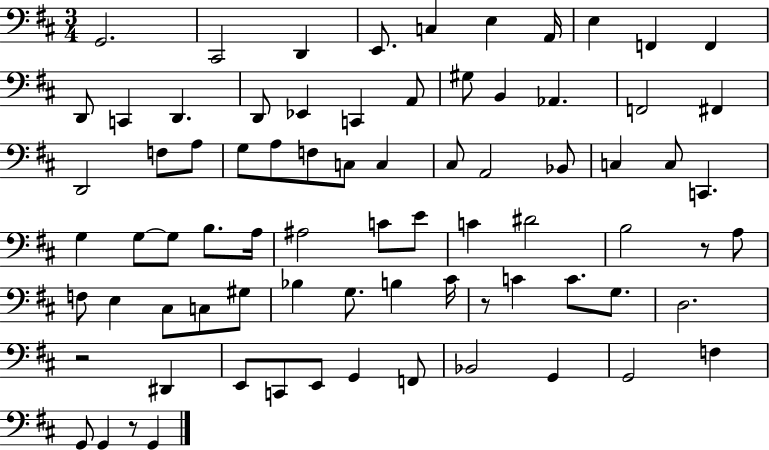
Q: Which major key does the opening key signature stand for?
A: D major